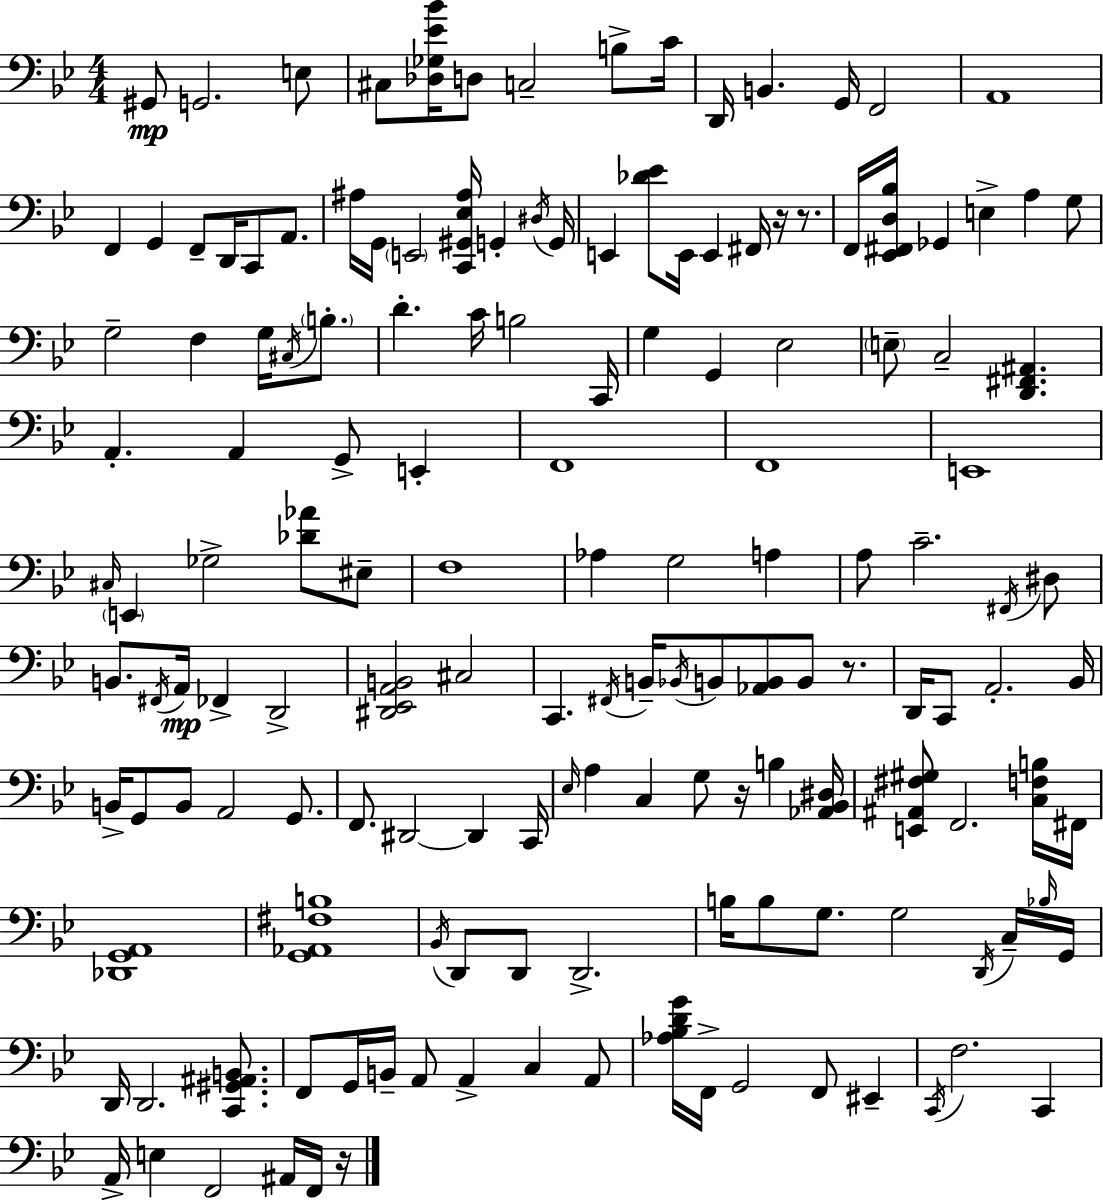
X:1
T:
M:4/4
L:1/8
K:Gm clef=bass
!mp!^G,, =G,,6 =E, | ^C, [_D,_G,EB]/2 =D, !tenuto!=C,4 !accent!=B, =C/2 | D,,/2 =B,,3 G,,/2 F,,4 | A,,8 |
F,,2 G,,2 !tenuto!F,, D,,/2 C,, A,,3/2 | ^A,/2 G,,/2 =E,,4 [C,,^G,,_E,^A,]/2 .=G,,2 {/^D,/2} =G,,/2 | =E,,2 [_D_E] =E,,/2 =E,,2 ^F,,/2 z/2 z3/2 | F,,/2 [E,,^F,,D,B,]/2 _G,,2 !accent!=E,2 A,2 =G, |
!tenuto!G,4 F,2 G,/2 {/^C,/2} .=B,3/2 | .D3 C/2 =B,4 C,,/2 | G,2 G,,2 E,4 | !tenuto!=E, !tenuto!C,4 [D,,^F,,^A,,]3 |
.A,,3 A,,2 !accent!G,, .=E,,2 | F,,8 | F,,8 | =E,,8 |
{^C,/2} =E,,2 !accent!_G,4 [_D_A] !tenuto!^E, | F,8 | _A,2 G,4 =A,2 | A, !tenuto!C6 {/^F,,/2} ^D, |
=B,,3/2 {/^F,,/2} !mp!A,,/2 !accent!_F,,2 !accent!D,,4 | [^D,,E,,A,,=B,,]4 ^C,4 | C,,3 {/^F,,/2} !tenuto!=B,,/2 {/_B,,/2} =B,, [_A,,=B,,] =B,, z3/2 | D,,/2 C,, .A,,6 B,,/2 |
!accent!=B,,/2 G,, =B,, A,,4 G,,3/2 | F,,3/2 ^D,,4- ^D,,2 C,,/2 | {E,/2} A,2 C,2 G, z/2 =B,2 [_A,,_B,,^D,]/2 | [=E,,^A,,^F,^G,] =F,,6 [C,=F,=B,]/2 ^F,,/2 |
[_D,,G,,A,,]8 | [G,,_A,,^F,=B,]8 | {/B,,/2} D,, D,, !accent!D,,6 | =B,/2 =B, G,3/2 G,4 {/D,,/2} !tenuto!C,/2 {_B,/2} G,,/2 |
D,,/2 D,,6 [C,,^G,,^A,,=B,,]3/2 | F,, G,,/2 !tenuto!=B,,/2 A,, !accent!A,,2 C,2 A,, | [_A,B,DG]/2 !accent!F,,/2 G,,4 F,, !tenuto!^E,,2 | {/C,,/2} F,6 C,,2 |
!accent!A,,/2 =E,2 F,,4 ^A,,/2 F,,/2 z/2 |]